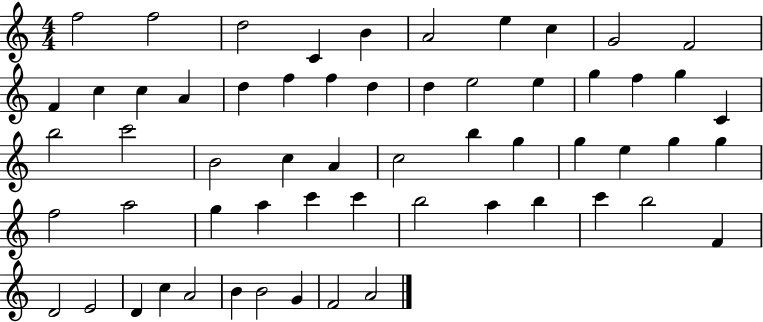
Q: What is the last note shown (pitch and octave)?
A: A4